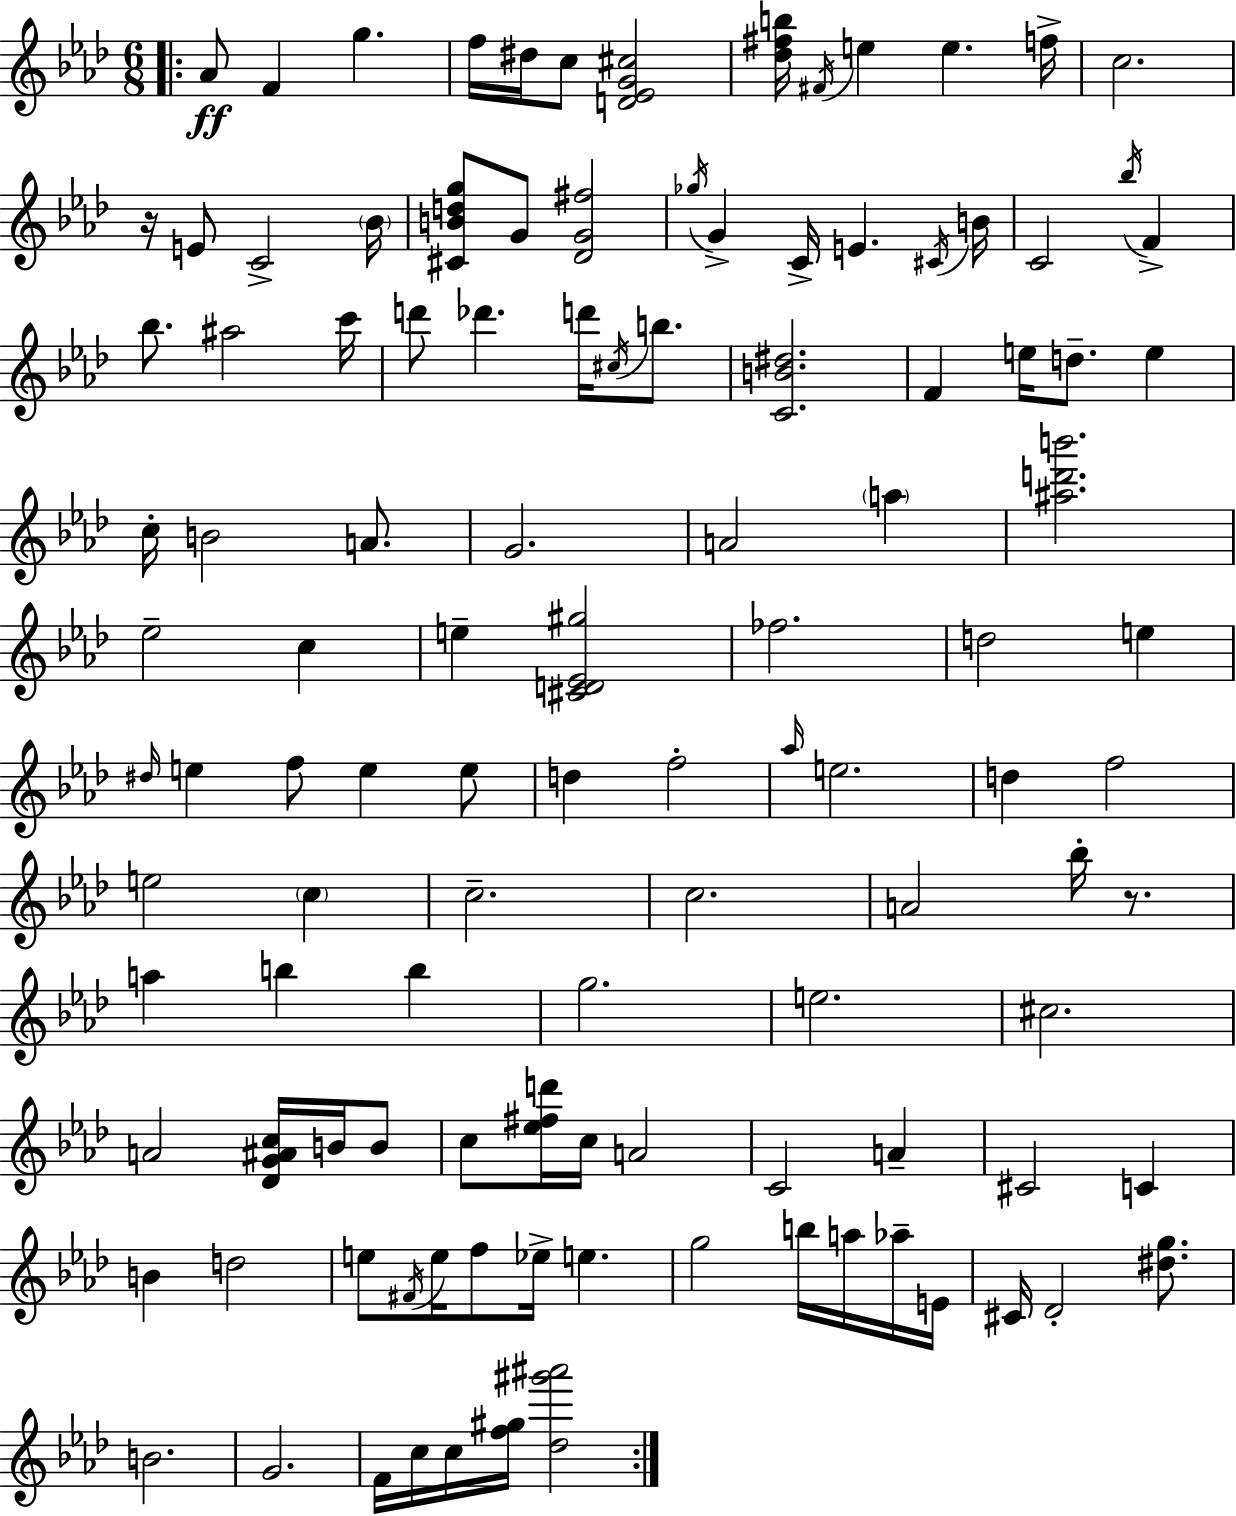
{
  \clef treble
  \numericTimeSignature
  \time 6/8
  \key aes \major
  \repeat volta 2 { \bar ".|:" aes'8\ff f'4 g''4. | f''16 dis''16 c''8 <d' ees' g' cis''>2 | <des'' fis'' b''>16 \acciaccatura { fis'16 } e''4 e''4. f''16-> | c''2. | \break r16 e'8 c'2-> \parenthesize bes'16 | <cis' b' d'' g''>8 g'8 <des' g' fis''>2 | \acciaccatura { ges''16 } g'4-> c'16-> e'4. \acciaccatura { cis'16 } b'16 | c'2 \acciaccatura { bes''16 } f'4-> | \break bes''8. ais''2 c'''16 | d'''8 des'''4. d'''16 \acciaccatura { cis''16 } b''8. | <c' b' dis''>2. | f'4 e''16 d''8.-- e''4 | \break c''16-. b'2 a'8. | g'2. | a'2 \parenthesize a''4 | <ais'' d''' b'''>2. | \break ees''2-- c''4 | e''4-- <cis' d' ees' gis''>2 | fes''2. | d''2 e''4 | \break \grace { dis''16 } e''4 f''8 e''4 e''8 | d''4 f''2-. | \grace { aes''16 } e''2. | d''4 f''2 | \break e''2 \parenthesize c''4 | c''2.-- | c''2. | a'2 bes''16-. r8. | \break a''4 b''4 b''4 | g''2. | e''2. | cis''2. | \break a'2 <des' g' ais' c''>16 b'16 b'8 | c''8 <ees'' fis'' d'''>16 c''16 a'2 | c'2 a'4-- | cis'2 c'4 | \break b'4 d''2 | e''8 \acciaccatura { fis'16 } e''16 f''8 ees''16-> e''4. | g''2 b''16 a''16 aes''16-- e'16 | cis'16 des'2-. <dis'' g''>8. | \break b'2. | g'2. | f'16 c''16 c''16 <f'' gis''>16 <des'' gis''' ais'''>2 | }
}